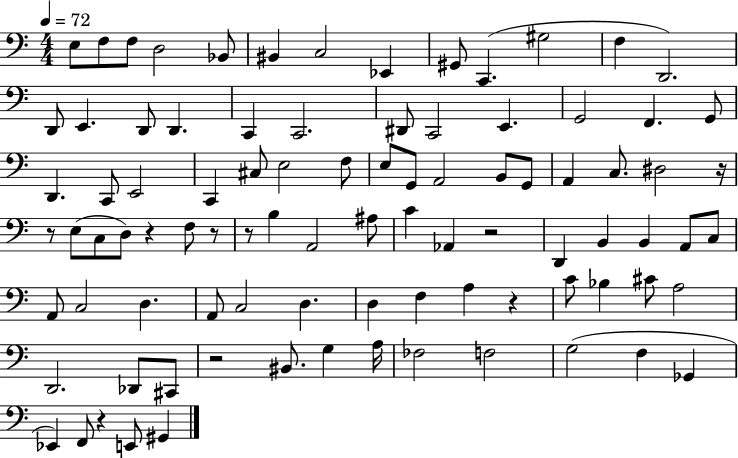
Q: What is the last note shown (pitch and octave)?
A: G#2